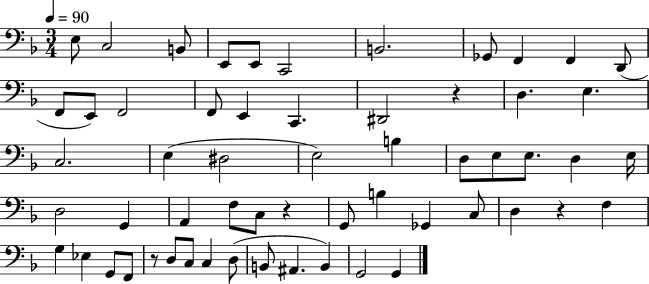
E3/e C3/h B2/e E2/e E2/e C2/h B2/h. Gb2/e F2/q F2/q D2/e F2/e E2/e F2/h F2/e E2/q C2/q. D#2/h R/q D3/q. E3/q. C3/h. E3/q D#3/h E3/h B3/q D3/e E3/e E3/e. D3/q E3/s D3/h G2/q A2/q F3/e C3/e R/q G2/e B3/q Gb2/q C3/e D3/q R/q F3/q G3/q Eb3/q G2/e F2/e R/e D3/e C3/e C3/q D3/e B2/e A#2/q. B2/q G2/h G2/q